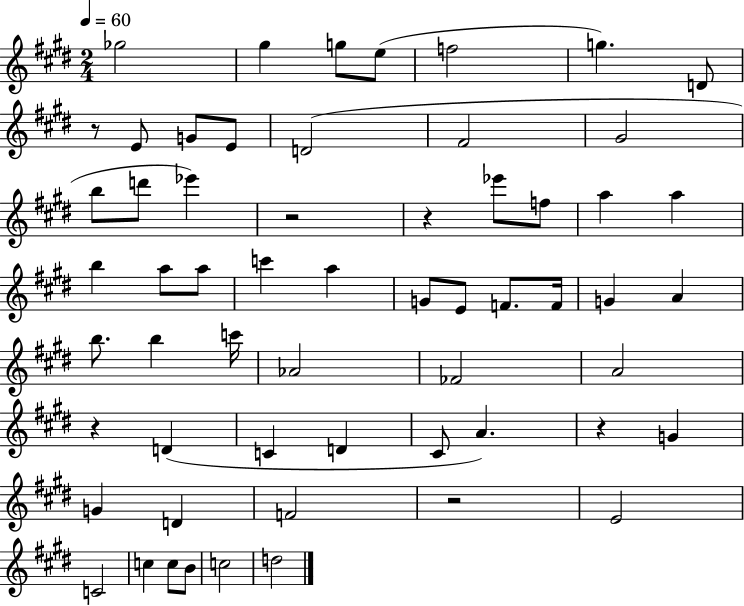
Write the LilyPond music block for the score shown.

{
  \clef treble
  \numericTimeSignature
  \time 2/4
  \key e \major
  \tempo 4 = 60
  ges''2 | gis''4 g''8 e''8( | f''2 | g''4.) d'8 | \break r8 e'8 g'8 e'8 | d'2( | fis'2 | gis'2 | \break b''8 d'''8 ees'''4) | r2 | r4 ees'''8 f''8 | a''4 a''4 | \break b''4 a''8 a''8 | c'''4 a''4 | g'8 e'8 f'8. f'16 | g'4 a'4 | \break b''8. b''4 c'''16 | aes'2 | fes'2 | a'2 | \break r4 d'4( | c'4 d'4 | cis'8 a'4.) | r4 g'4 | \break g'4 d'4 | f'2 | r2 | e'2 | \break c'2 | c''4 c''8 b'8 | c''2 | d''2 | \break \bar "|."
}